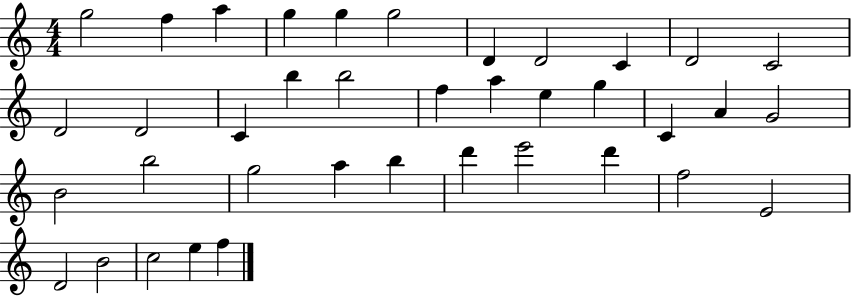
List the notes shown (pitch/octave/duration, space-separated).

G5/h F5/q A5/q G5/q G5/q G5/h D4/q D4/h C4/q D4/h C4/h D4/h D4/h C4/q B5/q B5/h F5/q A5/q E5/q G5/q C4/q A4/q G4/h B4/h B5/h G5/h A5/q B5/q D6/q E6/h D6/q F5/h E4/h D4/h B4/h C5/h E5/q F5/q